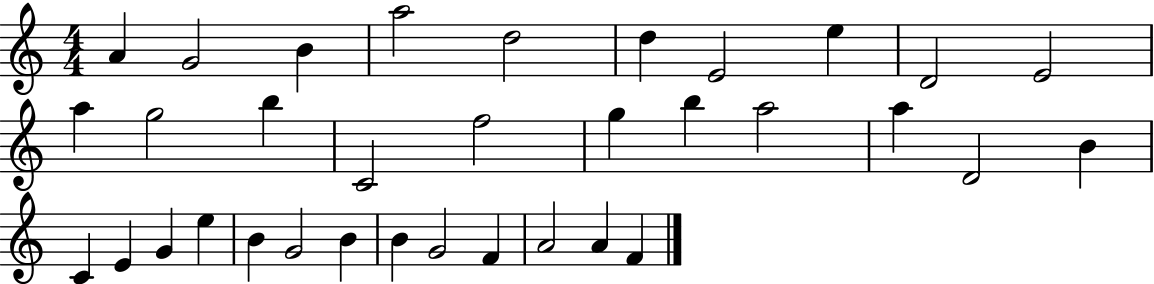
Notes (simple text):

A4/q G4/h B4/q A5/h D5/h D5/q E4/h E5/q D4/h E4/h A5/q G5/h B5/q C4/h F5/h G5/q B5/q A5/h A5/q D4/h B4/q C4/q E4/q G4/q E5/q B4/q G4/h B4/q B4/q G4/h F4/q A4/h A4/q F4/q